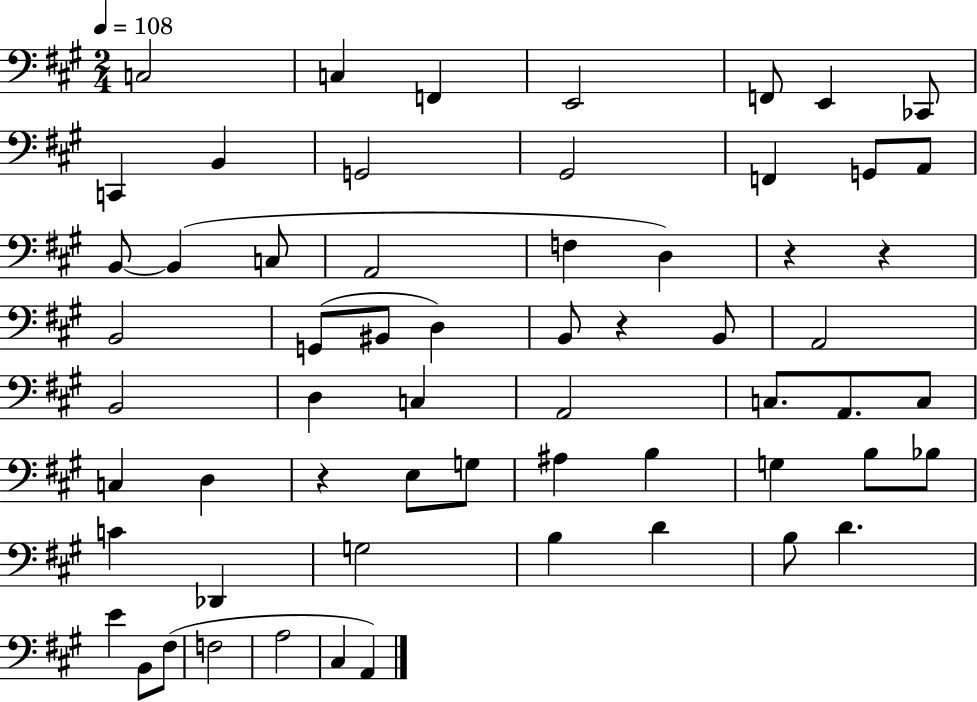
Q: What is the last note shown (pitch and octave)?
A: A2